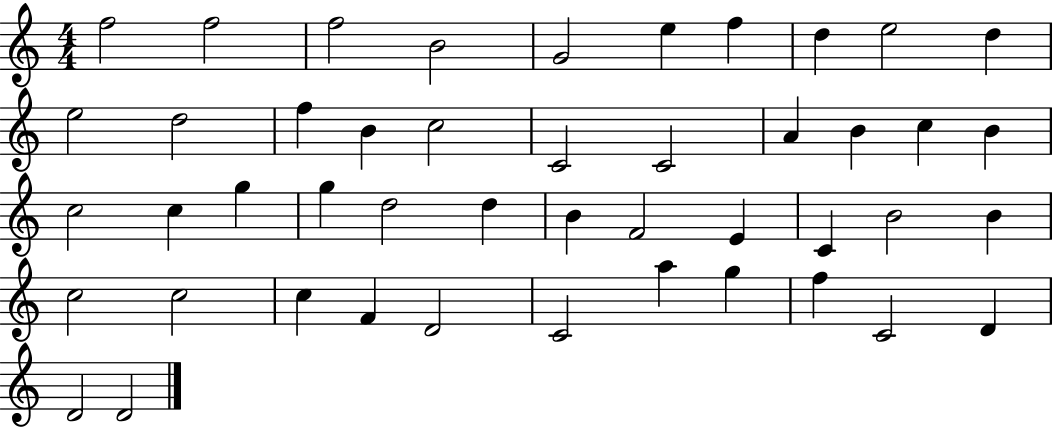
{
  \clef treble
  \numericTimeSignature
  \time 4/4
  \key c \major
  f''2 f''2 | f''2 b'2 | g'2 e''4 f''4 | d''4 e''2 d''4 | \break e''2 d''2 | f''4 b'4 c''2 | c'2 c'2 | a'4 b'4 c''4 b'4 | \break c''2 c''4 g''4 | g''4 d''2 d''4 | b'4 f'2 e'4 | c'4 b'2 b'4 | \break c''2 c''2 | c''4 f'4 d'2 | c'2 a''4 g''4 | f''4 c'2 d'4 | \break d'2 d'2 | \bar "|."
}